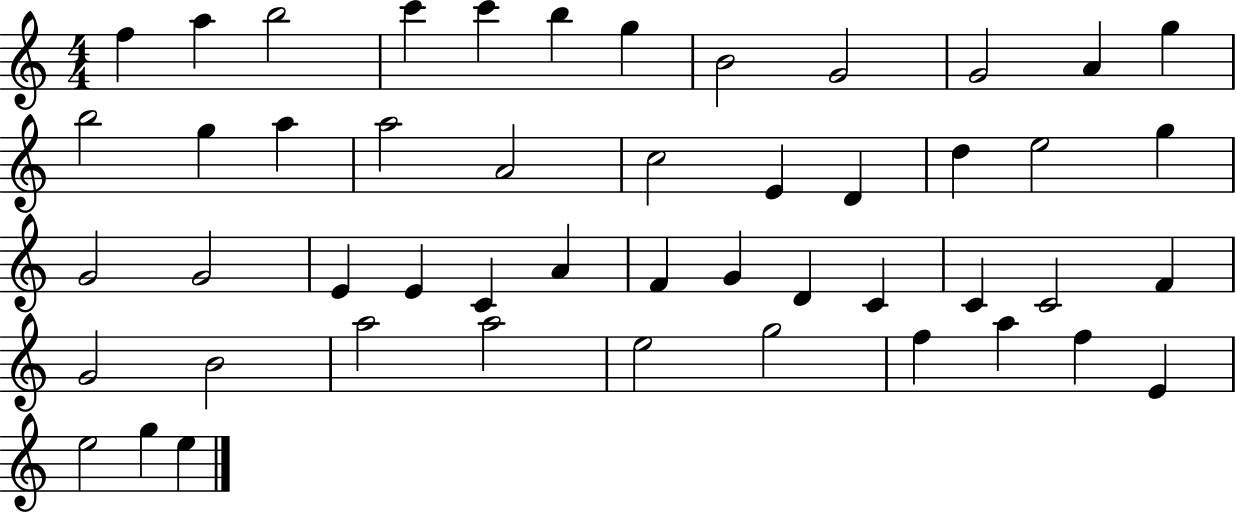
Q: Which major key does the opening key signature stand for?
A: C major